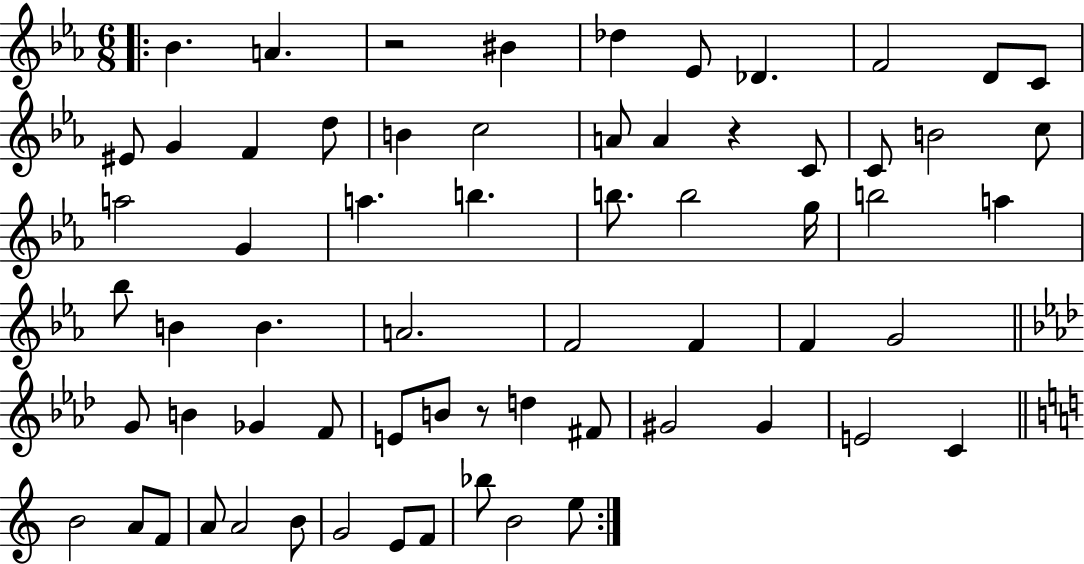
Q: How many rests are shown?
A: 3